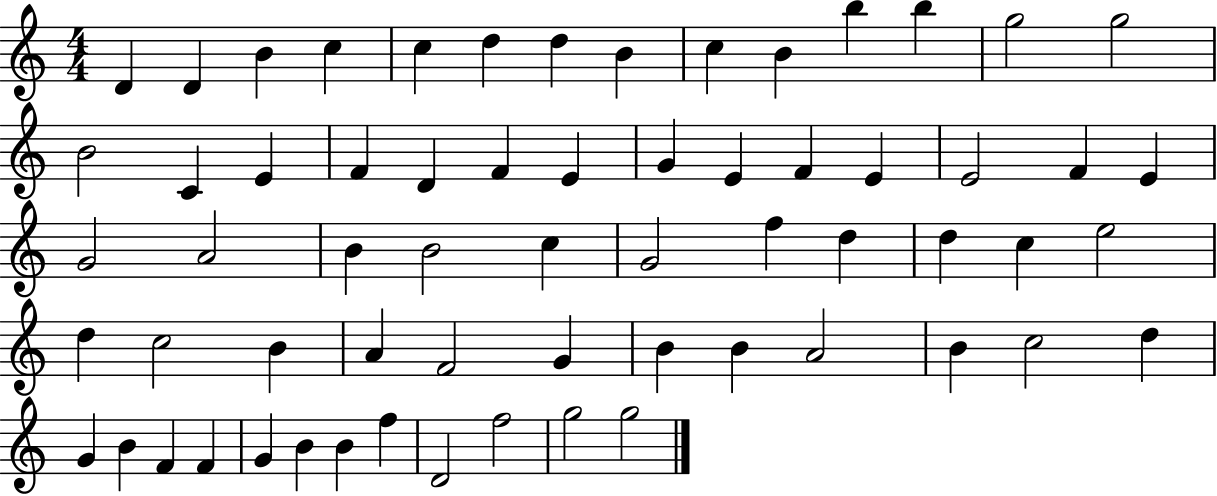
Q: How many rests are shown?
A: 0